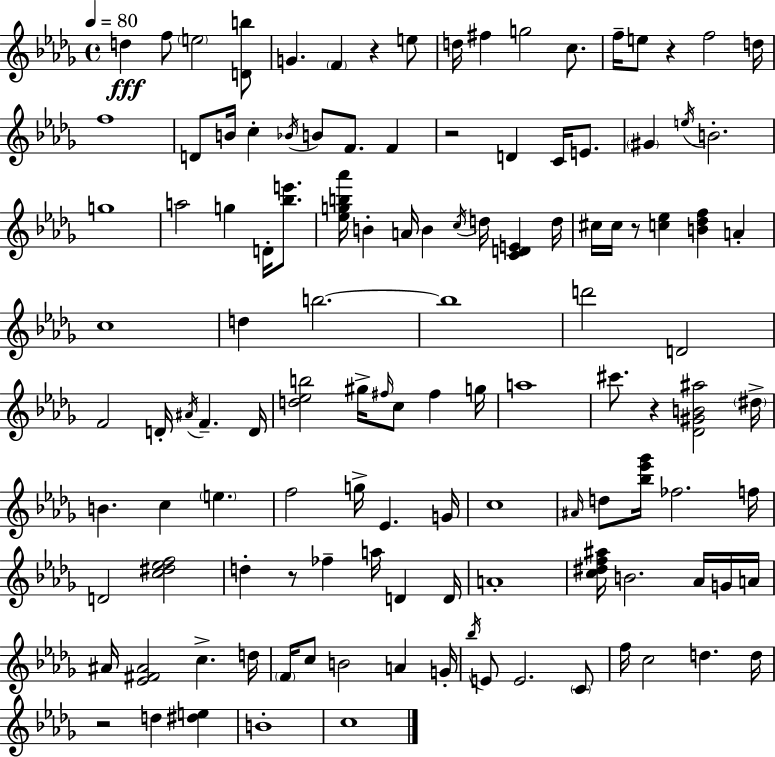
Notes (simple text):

D5/q F5/e E5/h [D4,B5]/e G4/q. F4/q R/q E5/e D5/s F#5/q G5/h C5/e. F5/s E5/e R/q F5/h D5/s F5/w D4/e B4/s C5/q {Bb4/s} B4/e F4/e. F4/q R/h D4/q C4/s E4/e. G#4/q {E5/s} B4/h. G5/w A5/h G5/q D4/s [Bb5,E6]/e. [Eb5,G5,B5,Ab6]/s B4/q A4/s B4/q {C5/s} D5/s [C4,D4,E4]/q D5/s C#5/s C#5/s R/e [C5,Eb5]/q [B4,Db5,F5]/q A4/q C5/w D5/q B5/h. B5/w D6/h D4/h F4/h D4/s {A#4/s} F4/q. D4/s [D5,Eb5,B5]/h G#5/s {F#5/s} C5/e F#5/q G5/s A5/w C#6/e. R/q [Db4,G#4,B4,A#5]/h D#5/s B4/q. C5/q E5/q. F5/h G5/s Eb4/q. G4/s C5/w {A#4/s} D5/e [Bb5,Eb6,Gb6]/s Fb5/h. F5/s D4/h [C5,D#5,Eb5,F5]/h D5/q R/e Fb5/q A5/s D4/q D4/s A4/w [C5,D#5,F5,A#5]/s B4/h. Ab4/s G4/s A4/s A#4/s [Eb4,F#4,A#4]/h C5/q. D5/s F4/s C5/e B4/h A4/q G4/s {Bb5/s} E4/e E4/h. C4/e F5/s C5/h D5/q. D5/s R/h D5/q [D#5,E5]/q B4/w C5/w